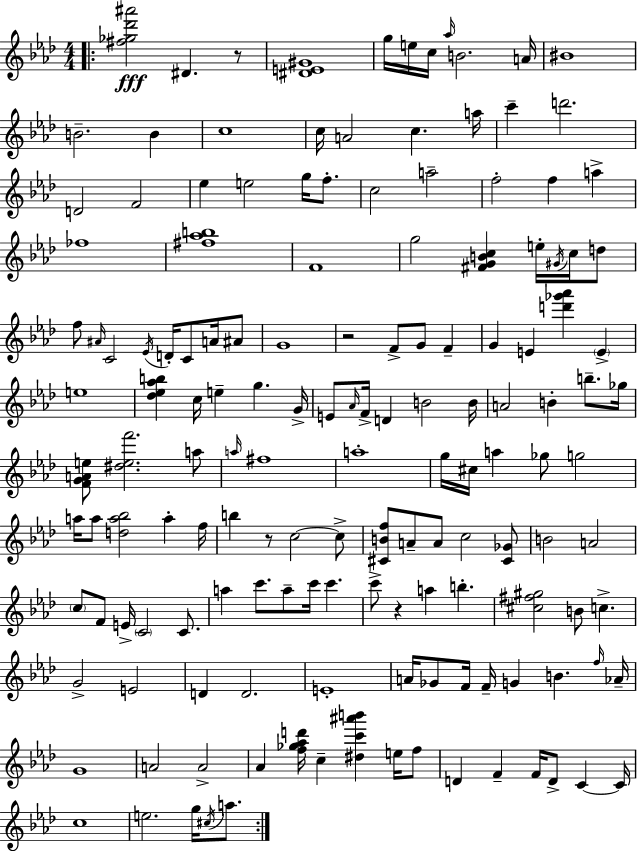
X:1
T:
M:4/4
L:1/8
K:Ab
|: !fff![^f_gd'^a']4 ^D3 z | [^D=E^G]8 | g/2 =e/2 c/2 {a/2} =B6 =A/2 | ^B8 |
!tenuto!=B6 =B2 | c8 | c/2 =A4 c3 =a/2 | !tenuto!c'2 =d'6 |
=D4 F4 | e2 =e4 g/2 .f3/2 | c4 !tenuto!=a4 | .f4 f2 !accent!=a2 |
_f8 | [^fa=b]8 | F8 | g4 [^FG=Bc]2 .=e/2 {/^G/2} c/2 =d |
f {^A/2} C4 {/E/2} .=D/2 C =A/2 ^A | G8 | z4 !accent!F G !tenuto!F2 | G2 =E2 [=d'_g'a']2 !accent!=E2 |
=e8 | [dea=b]2 c/2 !tenuto!=e2 g3 !accent!G/2 | =E {A/2} !accent!F/2 =D2 =B4 =B/2 | =A4 .=B2 !tenuto!=b3/2 _g/2 |
[FG=A=e] [^d=ef']6 =a | {=a/2} ^f8 | .=a8 | g/2 ^c/2 =a2 _g =g4 |
=a/2 =a [=d=ab]4 .=a2 f/2 | =b2 z c4- !accent!c | [^C=Bf] !tenuto!=A =A =c4 [^C_G] | =B4 =A4 |
c F !accent!=E/2 C4 C3/2 | =a2 c'3/2 !tenuto!=a c'/2 c'3 | !accent!c' z2 =a2 .=b3 | [^c^f^g]4 =B !accent!=c3 |
!accent!G4 =E4 | =D2 =D6 | .=E8 | =A/2 _G F/2 !tenuto!F/2 =G2 =B3 {f/2} !tenuto!_A/2 |
G8 | =A4 !accent!=A4 | A2 [f_ga=d']/2 !tenuto!c2 [^dc'^a'=b']2 =e/2 f | =D2 !tenuto!F2 F/2 !accent!=D C2- C/2 |
c8 | =e6 g/2 {/^c/2} =a3/2 :|